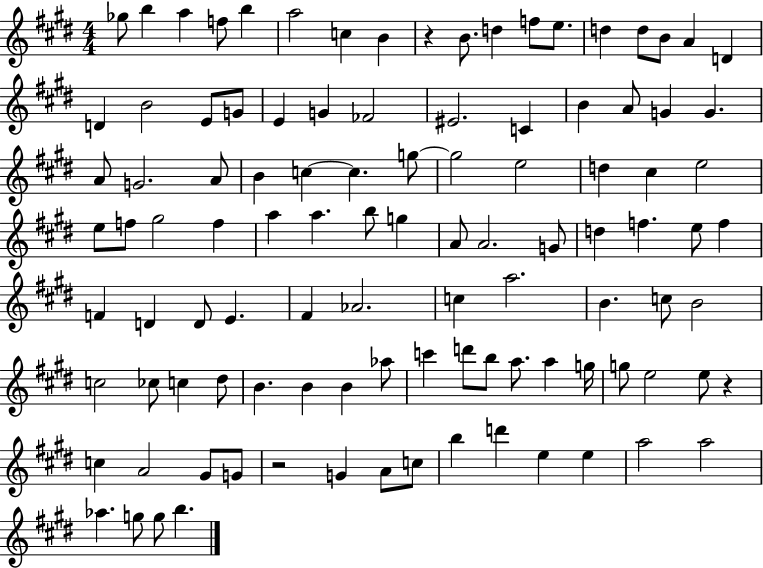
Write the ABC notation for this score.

X:1
T:
M:4/4
L:1/8
K:E
_g b2 a2 =f b2 | a4 =c2 B2 | z2 B3/2 =d2 =f e3/2 | =d2 =d B A2 =D2 |
=D2 B4 E =G | E2 =G2 _F4 | ^E6 =C2 | B2 A =G2 =G3 |
A =G6 A | B2 =c2- =c3 =g- | =g4 e4 | =d2 c2 e4 |
e =f g4 =f2 | a2 a3 b =g2 | A A6 =G | =d2 =f3 e =f2 |
=F2 =D2 =D E3 | F2 _A6 | =c2 a6 | B3 =c B4 |
=c4 _c =c2 d | B3 B2 B2 _a | =c'2 =d' b a3/2 a2 =g/2 | =g e4 e z2 |
=c2 A4 G =G | z4 =G2 A =c | b2 =d'2 e2 e2 | a4 a4 |
_a3 =g =g b3 |]